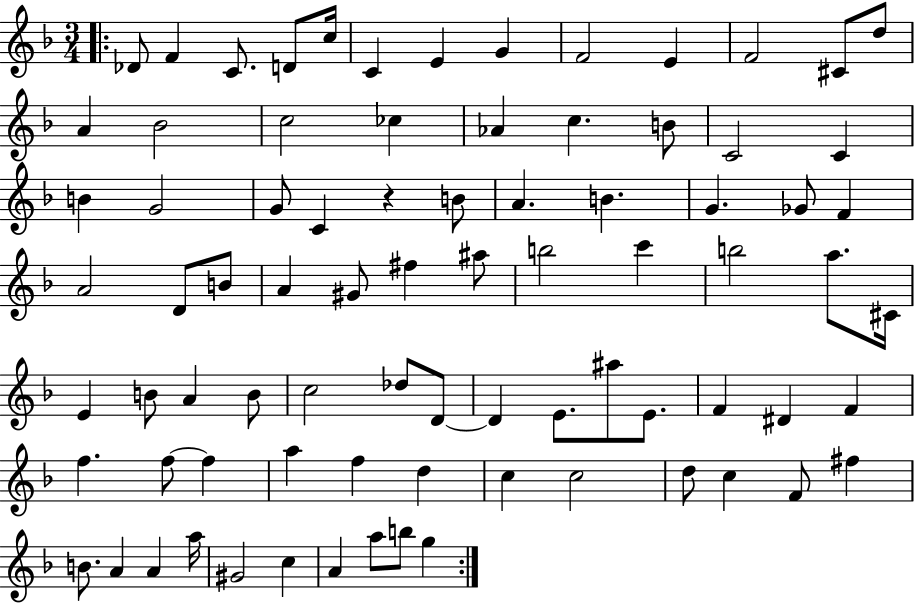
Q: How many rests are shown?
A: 1